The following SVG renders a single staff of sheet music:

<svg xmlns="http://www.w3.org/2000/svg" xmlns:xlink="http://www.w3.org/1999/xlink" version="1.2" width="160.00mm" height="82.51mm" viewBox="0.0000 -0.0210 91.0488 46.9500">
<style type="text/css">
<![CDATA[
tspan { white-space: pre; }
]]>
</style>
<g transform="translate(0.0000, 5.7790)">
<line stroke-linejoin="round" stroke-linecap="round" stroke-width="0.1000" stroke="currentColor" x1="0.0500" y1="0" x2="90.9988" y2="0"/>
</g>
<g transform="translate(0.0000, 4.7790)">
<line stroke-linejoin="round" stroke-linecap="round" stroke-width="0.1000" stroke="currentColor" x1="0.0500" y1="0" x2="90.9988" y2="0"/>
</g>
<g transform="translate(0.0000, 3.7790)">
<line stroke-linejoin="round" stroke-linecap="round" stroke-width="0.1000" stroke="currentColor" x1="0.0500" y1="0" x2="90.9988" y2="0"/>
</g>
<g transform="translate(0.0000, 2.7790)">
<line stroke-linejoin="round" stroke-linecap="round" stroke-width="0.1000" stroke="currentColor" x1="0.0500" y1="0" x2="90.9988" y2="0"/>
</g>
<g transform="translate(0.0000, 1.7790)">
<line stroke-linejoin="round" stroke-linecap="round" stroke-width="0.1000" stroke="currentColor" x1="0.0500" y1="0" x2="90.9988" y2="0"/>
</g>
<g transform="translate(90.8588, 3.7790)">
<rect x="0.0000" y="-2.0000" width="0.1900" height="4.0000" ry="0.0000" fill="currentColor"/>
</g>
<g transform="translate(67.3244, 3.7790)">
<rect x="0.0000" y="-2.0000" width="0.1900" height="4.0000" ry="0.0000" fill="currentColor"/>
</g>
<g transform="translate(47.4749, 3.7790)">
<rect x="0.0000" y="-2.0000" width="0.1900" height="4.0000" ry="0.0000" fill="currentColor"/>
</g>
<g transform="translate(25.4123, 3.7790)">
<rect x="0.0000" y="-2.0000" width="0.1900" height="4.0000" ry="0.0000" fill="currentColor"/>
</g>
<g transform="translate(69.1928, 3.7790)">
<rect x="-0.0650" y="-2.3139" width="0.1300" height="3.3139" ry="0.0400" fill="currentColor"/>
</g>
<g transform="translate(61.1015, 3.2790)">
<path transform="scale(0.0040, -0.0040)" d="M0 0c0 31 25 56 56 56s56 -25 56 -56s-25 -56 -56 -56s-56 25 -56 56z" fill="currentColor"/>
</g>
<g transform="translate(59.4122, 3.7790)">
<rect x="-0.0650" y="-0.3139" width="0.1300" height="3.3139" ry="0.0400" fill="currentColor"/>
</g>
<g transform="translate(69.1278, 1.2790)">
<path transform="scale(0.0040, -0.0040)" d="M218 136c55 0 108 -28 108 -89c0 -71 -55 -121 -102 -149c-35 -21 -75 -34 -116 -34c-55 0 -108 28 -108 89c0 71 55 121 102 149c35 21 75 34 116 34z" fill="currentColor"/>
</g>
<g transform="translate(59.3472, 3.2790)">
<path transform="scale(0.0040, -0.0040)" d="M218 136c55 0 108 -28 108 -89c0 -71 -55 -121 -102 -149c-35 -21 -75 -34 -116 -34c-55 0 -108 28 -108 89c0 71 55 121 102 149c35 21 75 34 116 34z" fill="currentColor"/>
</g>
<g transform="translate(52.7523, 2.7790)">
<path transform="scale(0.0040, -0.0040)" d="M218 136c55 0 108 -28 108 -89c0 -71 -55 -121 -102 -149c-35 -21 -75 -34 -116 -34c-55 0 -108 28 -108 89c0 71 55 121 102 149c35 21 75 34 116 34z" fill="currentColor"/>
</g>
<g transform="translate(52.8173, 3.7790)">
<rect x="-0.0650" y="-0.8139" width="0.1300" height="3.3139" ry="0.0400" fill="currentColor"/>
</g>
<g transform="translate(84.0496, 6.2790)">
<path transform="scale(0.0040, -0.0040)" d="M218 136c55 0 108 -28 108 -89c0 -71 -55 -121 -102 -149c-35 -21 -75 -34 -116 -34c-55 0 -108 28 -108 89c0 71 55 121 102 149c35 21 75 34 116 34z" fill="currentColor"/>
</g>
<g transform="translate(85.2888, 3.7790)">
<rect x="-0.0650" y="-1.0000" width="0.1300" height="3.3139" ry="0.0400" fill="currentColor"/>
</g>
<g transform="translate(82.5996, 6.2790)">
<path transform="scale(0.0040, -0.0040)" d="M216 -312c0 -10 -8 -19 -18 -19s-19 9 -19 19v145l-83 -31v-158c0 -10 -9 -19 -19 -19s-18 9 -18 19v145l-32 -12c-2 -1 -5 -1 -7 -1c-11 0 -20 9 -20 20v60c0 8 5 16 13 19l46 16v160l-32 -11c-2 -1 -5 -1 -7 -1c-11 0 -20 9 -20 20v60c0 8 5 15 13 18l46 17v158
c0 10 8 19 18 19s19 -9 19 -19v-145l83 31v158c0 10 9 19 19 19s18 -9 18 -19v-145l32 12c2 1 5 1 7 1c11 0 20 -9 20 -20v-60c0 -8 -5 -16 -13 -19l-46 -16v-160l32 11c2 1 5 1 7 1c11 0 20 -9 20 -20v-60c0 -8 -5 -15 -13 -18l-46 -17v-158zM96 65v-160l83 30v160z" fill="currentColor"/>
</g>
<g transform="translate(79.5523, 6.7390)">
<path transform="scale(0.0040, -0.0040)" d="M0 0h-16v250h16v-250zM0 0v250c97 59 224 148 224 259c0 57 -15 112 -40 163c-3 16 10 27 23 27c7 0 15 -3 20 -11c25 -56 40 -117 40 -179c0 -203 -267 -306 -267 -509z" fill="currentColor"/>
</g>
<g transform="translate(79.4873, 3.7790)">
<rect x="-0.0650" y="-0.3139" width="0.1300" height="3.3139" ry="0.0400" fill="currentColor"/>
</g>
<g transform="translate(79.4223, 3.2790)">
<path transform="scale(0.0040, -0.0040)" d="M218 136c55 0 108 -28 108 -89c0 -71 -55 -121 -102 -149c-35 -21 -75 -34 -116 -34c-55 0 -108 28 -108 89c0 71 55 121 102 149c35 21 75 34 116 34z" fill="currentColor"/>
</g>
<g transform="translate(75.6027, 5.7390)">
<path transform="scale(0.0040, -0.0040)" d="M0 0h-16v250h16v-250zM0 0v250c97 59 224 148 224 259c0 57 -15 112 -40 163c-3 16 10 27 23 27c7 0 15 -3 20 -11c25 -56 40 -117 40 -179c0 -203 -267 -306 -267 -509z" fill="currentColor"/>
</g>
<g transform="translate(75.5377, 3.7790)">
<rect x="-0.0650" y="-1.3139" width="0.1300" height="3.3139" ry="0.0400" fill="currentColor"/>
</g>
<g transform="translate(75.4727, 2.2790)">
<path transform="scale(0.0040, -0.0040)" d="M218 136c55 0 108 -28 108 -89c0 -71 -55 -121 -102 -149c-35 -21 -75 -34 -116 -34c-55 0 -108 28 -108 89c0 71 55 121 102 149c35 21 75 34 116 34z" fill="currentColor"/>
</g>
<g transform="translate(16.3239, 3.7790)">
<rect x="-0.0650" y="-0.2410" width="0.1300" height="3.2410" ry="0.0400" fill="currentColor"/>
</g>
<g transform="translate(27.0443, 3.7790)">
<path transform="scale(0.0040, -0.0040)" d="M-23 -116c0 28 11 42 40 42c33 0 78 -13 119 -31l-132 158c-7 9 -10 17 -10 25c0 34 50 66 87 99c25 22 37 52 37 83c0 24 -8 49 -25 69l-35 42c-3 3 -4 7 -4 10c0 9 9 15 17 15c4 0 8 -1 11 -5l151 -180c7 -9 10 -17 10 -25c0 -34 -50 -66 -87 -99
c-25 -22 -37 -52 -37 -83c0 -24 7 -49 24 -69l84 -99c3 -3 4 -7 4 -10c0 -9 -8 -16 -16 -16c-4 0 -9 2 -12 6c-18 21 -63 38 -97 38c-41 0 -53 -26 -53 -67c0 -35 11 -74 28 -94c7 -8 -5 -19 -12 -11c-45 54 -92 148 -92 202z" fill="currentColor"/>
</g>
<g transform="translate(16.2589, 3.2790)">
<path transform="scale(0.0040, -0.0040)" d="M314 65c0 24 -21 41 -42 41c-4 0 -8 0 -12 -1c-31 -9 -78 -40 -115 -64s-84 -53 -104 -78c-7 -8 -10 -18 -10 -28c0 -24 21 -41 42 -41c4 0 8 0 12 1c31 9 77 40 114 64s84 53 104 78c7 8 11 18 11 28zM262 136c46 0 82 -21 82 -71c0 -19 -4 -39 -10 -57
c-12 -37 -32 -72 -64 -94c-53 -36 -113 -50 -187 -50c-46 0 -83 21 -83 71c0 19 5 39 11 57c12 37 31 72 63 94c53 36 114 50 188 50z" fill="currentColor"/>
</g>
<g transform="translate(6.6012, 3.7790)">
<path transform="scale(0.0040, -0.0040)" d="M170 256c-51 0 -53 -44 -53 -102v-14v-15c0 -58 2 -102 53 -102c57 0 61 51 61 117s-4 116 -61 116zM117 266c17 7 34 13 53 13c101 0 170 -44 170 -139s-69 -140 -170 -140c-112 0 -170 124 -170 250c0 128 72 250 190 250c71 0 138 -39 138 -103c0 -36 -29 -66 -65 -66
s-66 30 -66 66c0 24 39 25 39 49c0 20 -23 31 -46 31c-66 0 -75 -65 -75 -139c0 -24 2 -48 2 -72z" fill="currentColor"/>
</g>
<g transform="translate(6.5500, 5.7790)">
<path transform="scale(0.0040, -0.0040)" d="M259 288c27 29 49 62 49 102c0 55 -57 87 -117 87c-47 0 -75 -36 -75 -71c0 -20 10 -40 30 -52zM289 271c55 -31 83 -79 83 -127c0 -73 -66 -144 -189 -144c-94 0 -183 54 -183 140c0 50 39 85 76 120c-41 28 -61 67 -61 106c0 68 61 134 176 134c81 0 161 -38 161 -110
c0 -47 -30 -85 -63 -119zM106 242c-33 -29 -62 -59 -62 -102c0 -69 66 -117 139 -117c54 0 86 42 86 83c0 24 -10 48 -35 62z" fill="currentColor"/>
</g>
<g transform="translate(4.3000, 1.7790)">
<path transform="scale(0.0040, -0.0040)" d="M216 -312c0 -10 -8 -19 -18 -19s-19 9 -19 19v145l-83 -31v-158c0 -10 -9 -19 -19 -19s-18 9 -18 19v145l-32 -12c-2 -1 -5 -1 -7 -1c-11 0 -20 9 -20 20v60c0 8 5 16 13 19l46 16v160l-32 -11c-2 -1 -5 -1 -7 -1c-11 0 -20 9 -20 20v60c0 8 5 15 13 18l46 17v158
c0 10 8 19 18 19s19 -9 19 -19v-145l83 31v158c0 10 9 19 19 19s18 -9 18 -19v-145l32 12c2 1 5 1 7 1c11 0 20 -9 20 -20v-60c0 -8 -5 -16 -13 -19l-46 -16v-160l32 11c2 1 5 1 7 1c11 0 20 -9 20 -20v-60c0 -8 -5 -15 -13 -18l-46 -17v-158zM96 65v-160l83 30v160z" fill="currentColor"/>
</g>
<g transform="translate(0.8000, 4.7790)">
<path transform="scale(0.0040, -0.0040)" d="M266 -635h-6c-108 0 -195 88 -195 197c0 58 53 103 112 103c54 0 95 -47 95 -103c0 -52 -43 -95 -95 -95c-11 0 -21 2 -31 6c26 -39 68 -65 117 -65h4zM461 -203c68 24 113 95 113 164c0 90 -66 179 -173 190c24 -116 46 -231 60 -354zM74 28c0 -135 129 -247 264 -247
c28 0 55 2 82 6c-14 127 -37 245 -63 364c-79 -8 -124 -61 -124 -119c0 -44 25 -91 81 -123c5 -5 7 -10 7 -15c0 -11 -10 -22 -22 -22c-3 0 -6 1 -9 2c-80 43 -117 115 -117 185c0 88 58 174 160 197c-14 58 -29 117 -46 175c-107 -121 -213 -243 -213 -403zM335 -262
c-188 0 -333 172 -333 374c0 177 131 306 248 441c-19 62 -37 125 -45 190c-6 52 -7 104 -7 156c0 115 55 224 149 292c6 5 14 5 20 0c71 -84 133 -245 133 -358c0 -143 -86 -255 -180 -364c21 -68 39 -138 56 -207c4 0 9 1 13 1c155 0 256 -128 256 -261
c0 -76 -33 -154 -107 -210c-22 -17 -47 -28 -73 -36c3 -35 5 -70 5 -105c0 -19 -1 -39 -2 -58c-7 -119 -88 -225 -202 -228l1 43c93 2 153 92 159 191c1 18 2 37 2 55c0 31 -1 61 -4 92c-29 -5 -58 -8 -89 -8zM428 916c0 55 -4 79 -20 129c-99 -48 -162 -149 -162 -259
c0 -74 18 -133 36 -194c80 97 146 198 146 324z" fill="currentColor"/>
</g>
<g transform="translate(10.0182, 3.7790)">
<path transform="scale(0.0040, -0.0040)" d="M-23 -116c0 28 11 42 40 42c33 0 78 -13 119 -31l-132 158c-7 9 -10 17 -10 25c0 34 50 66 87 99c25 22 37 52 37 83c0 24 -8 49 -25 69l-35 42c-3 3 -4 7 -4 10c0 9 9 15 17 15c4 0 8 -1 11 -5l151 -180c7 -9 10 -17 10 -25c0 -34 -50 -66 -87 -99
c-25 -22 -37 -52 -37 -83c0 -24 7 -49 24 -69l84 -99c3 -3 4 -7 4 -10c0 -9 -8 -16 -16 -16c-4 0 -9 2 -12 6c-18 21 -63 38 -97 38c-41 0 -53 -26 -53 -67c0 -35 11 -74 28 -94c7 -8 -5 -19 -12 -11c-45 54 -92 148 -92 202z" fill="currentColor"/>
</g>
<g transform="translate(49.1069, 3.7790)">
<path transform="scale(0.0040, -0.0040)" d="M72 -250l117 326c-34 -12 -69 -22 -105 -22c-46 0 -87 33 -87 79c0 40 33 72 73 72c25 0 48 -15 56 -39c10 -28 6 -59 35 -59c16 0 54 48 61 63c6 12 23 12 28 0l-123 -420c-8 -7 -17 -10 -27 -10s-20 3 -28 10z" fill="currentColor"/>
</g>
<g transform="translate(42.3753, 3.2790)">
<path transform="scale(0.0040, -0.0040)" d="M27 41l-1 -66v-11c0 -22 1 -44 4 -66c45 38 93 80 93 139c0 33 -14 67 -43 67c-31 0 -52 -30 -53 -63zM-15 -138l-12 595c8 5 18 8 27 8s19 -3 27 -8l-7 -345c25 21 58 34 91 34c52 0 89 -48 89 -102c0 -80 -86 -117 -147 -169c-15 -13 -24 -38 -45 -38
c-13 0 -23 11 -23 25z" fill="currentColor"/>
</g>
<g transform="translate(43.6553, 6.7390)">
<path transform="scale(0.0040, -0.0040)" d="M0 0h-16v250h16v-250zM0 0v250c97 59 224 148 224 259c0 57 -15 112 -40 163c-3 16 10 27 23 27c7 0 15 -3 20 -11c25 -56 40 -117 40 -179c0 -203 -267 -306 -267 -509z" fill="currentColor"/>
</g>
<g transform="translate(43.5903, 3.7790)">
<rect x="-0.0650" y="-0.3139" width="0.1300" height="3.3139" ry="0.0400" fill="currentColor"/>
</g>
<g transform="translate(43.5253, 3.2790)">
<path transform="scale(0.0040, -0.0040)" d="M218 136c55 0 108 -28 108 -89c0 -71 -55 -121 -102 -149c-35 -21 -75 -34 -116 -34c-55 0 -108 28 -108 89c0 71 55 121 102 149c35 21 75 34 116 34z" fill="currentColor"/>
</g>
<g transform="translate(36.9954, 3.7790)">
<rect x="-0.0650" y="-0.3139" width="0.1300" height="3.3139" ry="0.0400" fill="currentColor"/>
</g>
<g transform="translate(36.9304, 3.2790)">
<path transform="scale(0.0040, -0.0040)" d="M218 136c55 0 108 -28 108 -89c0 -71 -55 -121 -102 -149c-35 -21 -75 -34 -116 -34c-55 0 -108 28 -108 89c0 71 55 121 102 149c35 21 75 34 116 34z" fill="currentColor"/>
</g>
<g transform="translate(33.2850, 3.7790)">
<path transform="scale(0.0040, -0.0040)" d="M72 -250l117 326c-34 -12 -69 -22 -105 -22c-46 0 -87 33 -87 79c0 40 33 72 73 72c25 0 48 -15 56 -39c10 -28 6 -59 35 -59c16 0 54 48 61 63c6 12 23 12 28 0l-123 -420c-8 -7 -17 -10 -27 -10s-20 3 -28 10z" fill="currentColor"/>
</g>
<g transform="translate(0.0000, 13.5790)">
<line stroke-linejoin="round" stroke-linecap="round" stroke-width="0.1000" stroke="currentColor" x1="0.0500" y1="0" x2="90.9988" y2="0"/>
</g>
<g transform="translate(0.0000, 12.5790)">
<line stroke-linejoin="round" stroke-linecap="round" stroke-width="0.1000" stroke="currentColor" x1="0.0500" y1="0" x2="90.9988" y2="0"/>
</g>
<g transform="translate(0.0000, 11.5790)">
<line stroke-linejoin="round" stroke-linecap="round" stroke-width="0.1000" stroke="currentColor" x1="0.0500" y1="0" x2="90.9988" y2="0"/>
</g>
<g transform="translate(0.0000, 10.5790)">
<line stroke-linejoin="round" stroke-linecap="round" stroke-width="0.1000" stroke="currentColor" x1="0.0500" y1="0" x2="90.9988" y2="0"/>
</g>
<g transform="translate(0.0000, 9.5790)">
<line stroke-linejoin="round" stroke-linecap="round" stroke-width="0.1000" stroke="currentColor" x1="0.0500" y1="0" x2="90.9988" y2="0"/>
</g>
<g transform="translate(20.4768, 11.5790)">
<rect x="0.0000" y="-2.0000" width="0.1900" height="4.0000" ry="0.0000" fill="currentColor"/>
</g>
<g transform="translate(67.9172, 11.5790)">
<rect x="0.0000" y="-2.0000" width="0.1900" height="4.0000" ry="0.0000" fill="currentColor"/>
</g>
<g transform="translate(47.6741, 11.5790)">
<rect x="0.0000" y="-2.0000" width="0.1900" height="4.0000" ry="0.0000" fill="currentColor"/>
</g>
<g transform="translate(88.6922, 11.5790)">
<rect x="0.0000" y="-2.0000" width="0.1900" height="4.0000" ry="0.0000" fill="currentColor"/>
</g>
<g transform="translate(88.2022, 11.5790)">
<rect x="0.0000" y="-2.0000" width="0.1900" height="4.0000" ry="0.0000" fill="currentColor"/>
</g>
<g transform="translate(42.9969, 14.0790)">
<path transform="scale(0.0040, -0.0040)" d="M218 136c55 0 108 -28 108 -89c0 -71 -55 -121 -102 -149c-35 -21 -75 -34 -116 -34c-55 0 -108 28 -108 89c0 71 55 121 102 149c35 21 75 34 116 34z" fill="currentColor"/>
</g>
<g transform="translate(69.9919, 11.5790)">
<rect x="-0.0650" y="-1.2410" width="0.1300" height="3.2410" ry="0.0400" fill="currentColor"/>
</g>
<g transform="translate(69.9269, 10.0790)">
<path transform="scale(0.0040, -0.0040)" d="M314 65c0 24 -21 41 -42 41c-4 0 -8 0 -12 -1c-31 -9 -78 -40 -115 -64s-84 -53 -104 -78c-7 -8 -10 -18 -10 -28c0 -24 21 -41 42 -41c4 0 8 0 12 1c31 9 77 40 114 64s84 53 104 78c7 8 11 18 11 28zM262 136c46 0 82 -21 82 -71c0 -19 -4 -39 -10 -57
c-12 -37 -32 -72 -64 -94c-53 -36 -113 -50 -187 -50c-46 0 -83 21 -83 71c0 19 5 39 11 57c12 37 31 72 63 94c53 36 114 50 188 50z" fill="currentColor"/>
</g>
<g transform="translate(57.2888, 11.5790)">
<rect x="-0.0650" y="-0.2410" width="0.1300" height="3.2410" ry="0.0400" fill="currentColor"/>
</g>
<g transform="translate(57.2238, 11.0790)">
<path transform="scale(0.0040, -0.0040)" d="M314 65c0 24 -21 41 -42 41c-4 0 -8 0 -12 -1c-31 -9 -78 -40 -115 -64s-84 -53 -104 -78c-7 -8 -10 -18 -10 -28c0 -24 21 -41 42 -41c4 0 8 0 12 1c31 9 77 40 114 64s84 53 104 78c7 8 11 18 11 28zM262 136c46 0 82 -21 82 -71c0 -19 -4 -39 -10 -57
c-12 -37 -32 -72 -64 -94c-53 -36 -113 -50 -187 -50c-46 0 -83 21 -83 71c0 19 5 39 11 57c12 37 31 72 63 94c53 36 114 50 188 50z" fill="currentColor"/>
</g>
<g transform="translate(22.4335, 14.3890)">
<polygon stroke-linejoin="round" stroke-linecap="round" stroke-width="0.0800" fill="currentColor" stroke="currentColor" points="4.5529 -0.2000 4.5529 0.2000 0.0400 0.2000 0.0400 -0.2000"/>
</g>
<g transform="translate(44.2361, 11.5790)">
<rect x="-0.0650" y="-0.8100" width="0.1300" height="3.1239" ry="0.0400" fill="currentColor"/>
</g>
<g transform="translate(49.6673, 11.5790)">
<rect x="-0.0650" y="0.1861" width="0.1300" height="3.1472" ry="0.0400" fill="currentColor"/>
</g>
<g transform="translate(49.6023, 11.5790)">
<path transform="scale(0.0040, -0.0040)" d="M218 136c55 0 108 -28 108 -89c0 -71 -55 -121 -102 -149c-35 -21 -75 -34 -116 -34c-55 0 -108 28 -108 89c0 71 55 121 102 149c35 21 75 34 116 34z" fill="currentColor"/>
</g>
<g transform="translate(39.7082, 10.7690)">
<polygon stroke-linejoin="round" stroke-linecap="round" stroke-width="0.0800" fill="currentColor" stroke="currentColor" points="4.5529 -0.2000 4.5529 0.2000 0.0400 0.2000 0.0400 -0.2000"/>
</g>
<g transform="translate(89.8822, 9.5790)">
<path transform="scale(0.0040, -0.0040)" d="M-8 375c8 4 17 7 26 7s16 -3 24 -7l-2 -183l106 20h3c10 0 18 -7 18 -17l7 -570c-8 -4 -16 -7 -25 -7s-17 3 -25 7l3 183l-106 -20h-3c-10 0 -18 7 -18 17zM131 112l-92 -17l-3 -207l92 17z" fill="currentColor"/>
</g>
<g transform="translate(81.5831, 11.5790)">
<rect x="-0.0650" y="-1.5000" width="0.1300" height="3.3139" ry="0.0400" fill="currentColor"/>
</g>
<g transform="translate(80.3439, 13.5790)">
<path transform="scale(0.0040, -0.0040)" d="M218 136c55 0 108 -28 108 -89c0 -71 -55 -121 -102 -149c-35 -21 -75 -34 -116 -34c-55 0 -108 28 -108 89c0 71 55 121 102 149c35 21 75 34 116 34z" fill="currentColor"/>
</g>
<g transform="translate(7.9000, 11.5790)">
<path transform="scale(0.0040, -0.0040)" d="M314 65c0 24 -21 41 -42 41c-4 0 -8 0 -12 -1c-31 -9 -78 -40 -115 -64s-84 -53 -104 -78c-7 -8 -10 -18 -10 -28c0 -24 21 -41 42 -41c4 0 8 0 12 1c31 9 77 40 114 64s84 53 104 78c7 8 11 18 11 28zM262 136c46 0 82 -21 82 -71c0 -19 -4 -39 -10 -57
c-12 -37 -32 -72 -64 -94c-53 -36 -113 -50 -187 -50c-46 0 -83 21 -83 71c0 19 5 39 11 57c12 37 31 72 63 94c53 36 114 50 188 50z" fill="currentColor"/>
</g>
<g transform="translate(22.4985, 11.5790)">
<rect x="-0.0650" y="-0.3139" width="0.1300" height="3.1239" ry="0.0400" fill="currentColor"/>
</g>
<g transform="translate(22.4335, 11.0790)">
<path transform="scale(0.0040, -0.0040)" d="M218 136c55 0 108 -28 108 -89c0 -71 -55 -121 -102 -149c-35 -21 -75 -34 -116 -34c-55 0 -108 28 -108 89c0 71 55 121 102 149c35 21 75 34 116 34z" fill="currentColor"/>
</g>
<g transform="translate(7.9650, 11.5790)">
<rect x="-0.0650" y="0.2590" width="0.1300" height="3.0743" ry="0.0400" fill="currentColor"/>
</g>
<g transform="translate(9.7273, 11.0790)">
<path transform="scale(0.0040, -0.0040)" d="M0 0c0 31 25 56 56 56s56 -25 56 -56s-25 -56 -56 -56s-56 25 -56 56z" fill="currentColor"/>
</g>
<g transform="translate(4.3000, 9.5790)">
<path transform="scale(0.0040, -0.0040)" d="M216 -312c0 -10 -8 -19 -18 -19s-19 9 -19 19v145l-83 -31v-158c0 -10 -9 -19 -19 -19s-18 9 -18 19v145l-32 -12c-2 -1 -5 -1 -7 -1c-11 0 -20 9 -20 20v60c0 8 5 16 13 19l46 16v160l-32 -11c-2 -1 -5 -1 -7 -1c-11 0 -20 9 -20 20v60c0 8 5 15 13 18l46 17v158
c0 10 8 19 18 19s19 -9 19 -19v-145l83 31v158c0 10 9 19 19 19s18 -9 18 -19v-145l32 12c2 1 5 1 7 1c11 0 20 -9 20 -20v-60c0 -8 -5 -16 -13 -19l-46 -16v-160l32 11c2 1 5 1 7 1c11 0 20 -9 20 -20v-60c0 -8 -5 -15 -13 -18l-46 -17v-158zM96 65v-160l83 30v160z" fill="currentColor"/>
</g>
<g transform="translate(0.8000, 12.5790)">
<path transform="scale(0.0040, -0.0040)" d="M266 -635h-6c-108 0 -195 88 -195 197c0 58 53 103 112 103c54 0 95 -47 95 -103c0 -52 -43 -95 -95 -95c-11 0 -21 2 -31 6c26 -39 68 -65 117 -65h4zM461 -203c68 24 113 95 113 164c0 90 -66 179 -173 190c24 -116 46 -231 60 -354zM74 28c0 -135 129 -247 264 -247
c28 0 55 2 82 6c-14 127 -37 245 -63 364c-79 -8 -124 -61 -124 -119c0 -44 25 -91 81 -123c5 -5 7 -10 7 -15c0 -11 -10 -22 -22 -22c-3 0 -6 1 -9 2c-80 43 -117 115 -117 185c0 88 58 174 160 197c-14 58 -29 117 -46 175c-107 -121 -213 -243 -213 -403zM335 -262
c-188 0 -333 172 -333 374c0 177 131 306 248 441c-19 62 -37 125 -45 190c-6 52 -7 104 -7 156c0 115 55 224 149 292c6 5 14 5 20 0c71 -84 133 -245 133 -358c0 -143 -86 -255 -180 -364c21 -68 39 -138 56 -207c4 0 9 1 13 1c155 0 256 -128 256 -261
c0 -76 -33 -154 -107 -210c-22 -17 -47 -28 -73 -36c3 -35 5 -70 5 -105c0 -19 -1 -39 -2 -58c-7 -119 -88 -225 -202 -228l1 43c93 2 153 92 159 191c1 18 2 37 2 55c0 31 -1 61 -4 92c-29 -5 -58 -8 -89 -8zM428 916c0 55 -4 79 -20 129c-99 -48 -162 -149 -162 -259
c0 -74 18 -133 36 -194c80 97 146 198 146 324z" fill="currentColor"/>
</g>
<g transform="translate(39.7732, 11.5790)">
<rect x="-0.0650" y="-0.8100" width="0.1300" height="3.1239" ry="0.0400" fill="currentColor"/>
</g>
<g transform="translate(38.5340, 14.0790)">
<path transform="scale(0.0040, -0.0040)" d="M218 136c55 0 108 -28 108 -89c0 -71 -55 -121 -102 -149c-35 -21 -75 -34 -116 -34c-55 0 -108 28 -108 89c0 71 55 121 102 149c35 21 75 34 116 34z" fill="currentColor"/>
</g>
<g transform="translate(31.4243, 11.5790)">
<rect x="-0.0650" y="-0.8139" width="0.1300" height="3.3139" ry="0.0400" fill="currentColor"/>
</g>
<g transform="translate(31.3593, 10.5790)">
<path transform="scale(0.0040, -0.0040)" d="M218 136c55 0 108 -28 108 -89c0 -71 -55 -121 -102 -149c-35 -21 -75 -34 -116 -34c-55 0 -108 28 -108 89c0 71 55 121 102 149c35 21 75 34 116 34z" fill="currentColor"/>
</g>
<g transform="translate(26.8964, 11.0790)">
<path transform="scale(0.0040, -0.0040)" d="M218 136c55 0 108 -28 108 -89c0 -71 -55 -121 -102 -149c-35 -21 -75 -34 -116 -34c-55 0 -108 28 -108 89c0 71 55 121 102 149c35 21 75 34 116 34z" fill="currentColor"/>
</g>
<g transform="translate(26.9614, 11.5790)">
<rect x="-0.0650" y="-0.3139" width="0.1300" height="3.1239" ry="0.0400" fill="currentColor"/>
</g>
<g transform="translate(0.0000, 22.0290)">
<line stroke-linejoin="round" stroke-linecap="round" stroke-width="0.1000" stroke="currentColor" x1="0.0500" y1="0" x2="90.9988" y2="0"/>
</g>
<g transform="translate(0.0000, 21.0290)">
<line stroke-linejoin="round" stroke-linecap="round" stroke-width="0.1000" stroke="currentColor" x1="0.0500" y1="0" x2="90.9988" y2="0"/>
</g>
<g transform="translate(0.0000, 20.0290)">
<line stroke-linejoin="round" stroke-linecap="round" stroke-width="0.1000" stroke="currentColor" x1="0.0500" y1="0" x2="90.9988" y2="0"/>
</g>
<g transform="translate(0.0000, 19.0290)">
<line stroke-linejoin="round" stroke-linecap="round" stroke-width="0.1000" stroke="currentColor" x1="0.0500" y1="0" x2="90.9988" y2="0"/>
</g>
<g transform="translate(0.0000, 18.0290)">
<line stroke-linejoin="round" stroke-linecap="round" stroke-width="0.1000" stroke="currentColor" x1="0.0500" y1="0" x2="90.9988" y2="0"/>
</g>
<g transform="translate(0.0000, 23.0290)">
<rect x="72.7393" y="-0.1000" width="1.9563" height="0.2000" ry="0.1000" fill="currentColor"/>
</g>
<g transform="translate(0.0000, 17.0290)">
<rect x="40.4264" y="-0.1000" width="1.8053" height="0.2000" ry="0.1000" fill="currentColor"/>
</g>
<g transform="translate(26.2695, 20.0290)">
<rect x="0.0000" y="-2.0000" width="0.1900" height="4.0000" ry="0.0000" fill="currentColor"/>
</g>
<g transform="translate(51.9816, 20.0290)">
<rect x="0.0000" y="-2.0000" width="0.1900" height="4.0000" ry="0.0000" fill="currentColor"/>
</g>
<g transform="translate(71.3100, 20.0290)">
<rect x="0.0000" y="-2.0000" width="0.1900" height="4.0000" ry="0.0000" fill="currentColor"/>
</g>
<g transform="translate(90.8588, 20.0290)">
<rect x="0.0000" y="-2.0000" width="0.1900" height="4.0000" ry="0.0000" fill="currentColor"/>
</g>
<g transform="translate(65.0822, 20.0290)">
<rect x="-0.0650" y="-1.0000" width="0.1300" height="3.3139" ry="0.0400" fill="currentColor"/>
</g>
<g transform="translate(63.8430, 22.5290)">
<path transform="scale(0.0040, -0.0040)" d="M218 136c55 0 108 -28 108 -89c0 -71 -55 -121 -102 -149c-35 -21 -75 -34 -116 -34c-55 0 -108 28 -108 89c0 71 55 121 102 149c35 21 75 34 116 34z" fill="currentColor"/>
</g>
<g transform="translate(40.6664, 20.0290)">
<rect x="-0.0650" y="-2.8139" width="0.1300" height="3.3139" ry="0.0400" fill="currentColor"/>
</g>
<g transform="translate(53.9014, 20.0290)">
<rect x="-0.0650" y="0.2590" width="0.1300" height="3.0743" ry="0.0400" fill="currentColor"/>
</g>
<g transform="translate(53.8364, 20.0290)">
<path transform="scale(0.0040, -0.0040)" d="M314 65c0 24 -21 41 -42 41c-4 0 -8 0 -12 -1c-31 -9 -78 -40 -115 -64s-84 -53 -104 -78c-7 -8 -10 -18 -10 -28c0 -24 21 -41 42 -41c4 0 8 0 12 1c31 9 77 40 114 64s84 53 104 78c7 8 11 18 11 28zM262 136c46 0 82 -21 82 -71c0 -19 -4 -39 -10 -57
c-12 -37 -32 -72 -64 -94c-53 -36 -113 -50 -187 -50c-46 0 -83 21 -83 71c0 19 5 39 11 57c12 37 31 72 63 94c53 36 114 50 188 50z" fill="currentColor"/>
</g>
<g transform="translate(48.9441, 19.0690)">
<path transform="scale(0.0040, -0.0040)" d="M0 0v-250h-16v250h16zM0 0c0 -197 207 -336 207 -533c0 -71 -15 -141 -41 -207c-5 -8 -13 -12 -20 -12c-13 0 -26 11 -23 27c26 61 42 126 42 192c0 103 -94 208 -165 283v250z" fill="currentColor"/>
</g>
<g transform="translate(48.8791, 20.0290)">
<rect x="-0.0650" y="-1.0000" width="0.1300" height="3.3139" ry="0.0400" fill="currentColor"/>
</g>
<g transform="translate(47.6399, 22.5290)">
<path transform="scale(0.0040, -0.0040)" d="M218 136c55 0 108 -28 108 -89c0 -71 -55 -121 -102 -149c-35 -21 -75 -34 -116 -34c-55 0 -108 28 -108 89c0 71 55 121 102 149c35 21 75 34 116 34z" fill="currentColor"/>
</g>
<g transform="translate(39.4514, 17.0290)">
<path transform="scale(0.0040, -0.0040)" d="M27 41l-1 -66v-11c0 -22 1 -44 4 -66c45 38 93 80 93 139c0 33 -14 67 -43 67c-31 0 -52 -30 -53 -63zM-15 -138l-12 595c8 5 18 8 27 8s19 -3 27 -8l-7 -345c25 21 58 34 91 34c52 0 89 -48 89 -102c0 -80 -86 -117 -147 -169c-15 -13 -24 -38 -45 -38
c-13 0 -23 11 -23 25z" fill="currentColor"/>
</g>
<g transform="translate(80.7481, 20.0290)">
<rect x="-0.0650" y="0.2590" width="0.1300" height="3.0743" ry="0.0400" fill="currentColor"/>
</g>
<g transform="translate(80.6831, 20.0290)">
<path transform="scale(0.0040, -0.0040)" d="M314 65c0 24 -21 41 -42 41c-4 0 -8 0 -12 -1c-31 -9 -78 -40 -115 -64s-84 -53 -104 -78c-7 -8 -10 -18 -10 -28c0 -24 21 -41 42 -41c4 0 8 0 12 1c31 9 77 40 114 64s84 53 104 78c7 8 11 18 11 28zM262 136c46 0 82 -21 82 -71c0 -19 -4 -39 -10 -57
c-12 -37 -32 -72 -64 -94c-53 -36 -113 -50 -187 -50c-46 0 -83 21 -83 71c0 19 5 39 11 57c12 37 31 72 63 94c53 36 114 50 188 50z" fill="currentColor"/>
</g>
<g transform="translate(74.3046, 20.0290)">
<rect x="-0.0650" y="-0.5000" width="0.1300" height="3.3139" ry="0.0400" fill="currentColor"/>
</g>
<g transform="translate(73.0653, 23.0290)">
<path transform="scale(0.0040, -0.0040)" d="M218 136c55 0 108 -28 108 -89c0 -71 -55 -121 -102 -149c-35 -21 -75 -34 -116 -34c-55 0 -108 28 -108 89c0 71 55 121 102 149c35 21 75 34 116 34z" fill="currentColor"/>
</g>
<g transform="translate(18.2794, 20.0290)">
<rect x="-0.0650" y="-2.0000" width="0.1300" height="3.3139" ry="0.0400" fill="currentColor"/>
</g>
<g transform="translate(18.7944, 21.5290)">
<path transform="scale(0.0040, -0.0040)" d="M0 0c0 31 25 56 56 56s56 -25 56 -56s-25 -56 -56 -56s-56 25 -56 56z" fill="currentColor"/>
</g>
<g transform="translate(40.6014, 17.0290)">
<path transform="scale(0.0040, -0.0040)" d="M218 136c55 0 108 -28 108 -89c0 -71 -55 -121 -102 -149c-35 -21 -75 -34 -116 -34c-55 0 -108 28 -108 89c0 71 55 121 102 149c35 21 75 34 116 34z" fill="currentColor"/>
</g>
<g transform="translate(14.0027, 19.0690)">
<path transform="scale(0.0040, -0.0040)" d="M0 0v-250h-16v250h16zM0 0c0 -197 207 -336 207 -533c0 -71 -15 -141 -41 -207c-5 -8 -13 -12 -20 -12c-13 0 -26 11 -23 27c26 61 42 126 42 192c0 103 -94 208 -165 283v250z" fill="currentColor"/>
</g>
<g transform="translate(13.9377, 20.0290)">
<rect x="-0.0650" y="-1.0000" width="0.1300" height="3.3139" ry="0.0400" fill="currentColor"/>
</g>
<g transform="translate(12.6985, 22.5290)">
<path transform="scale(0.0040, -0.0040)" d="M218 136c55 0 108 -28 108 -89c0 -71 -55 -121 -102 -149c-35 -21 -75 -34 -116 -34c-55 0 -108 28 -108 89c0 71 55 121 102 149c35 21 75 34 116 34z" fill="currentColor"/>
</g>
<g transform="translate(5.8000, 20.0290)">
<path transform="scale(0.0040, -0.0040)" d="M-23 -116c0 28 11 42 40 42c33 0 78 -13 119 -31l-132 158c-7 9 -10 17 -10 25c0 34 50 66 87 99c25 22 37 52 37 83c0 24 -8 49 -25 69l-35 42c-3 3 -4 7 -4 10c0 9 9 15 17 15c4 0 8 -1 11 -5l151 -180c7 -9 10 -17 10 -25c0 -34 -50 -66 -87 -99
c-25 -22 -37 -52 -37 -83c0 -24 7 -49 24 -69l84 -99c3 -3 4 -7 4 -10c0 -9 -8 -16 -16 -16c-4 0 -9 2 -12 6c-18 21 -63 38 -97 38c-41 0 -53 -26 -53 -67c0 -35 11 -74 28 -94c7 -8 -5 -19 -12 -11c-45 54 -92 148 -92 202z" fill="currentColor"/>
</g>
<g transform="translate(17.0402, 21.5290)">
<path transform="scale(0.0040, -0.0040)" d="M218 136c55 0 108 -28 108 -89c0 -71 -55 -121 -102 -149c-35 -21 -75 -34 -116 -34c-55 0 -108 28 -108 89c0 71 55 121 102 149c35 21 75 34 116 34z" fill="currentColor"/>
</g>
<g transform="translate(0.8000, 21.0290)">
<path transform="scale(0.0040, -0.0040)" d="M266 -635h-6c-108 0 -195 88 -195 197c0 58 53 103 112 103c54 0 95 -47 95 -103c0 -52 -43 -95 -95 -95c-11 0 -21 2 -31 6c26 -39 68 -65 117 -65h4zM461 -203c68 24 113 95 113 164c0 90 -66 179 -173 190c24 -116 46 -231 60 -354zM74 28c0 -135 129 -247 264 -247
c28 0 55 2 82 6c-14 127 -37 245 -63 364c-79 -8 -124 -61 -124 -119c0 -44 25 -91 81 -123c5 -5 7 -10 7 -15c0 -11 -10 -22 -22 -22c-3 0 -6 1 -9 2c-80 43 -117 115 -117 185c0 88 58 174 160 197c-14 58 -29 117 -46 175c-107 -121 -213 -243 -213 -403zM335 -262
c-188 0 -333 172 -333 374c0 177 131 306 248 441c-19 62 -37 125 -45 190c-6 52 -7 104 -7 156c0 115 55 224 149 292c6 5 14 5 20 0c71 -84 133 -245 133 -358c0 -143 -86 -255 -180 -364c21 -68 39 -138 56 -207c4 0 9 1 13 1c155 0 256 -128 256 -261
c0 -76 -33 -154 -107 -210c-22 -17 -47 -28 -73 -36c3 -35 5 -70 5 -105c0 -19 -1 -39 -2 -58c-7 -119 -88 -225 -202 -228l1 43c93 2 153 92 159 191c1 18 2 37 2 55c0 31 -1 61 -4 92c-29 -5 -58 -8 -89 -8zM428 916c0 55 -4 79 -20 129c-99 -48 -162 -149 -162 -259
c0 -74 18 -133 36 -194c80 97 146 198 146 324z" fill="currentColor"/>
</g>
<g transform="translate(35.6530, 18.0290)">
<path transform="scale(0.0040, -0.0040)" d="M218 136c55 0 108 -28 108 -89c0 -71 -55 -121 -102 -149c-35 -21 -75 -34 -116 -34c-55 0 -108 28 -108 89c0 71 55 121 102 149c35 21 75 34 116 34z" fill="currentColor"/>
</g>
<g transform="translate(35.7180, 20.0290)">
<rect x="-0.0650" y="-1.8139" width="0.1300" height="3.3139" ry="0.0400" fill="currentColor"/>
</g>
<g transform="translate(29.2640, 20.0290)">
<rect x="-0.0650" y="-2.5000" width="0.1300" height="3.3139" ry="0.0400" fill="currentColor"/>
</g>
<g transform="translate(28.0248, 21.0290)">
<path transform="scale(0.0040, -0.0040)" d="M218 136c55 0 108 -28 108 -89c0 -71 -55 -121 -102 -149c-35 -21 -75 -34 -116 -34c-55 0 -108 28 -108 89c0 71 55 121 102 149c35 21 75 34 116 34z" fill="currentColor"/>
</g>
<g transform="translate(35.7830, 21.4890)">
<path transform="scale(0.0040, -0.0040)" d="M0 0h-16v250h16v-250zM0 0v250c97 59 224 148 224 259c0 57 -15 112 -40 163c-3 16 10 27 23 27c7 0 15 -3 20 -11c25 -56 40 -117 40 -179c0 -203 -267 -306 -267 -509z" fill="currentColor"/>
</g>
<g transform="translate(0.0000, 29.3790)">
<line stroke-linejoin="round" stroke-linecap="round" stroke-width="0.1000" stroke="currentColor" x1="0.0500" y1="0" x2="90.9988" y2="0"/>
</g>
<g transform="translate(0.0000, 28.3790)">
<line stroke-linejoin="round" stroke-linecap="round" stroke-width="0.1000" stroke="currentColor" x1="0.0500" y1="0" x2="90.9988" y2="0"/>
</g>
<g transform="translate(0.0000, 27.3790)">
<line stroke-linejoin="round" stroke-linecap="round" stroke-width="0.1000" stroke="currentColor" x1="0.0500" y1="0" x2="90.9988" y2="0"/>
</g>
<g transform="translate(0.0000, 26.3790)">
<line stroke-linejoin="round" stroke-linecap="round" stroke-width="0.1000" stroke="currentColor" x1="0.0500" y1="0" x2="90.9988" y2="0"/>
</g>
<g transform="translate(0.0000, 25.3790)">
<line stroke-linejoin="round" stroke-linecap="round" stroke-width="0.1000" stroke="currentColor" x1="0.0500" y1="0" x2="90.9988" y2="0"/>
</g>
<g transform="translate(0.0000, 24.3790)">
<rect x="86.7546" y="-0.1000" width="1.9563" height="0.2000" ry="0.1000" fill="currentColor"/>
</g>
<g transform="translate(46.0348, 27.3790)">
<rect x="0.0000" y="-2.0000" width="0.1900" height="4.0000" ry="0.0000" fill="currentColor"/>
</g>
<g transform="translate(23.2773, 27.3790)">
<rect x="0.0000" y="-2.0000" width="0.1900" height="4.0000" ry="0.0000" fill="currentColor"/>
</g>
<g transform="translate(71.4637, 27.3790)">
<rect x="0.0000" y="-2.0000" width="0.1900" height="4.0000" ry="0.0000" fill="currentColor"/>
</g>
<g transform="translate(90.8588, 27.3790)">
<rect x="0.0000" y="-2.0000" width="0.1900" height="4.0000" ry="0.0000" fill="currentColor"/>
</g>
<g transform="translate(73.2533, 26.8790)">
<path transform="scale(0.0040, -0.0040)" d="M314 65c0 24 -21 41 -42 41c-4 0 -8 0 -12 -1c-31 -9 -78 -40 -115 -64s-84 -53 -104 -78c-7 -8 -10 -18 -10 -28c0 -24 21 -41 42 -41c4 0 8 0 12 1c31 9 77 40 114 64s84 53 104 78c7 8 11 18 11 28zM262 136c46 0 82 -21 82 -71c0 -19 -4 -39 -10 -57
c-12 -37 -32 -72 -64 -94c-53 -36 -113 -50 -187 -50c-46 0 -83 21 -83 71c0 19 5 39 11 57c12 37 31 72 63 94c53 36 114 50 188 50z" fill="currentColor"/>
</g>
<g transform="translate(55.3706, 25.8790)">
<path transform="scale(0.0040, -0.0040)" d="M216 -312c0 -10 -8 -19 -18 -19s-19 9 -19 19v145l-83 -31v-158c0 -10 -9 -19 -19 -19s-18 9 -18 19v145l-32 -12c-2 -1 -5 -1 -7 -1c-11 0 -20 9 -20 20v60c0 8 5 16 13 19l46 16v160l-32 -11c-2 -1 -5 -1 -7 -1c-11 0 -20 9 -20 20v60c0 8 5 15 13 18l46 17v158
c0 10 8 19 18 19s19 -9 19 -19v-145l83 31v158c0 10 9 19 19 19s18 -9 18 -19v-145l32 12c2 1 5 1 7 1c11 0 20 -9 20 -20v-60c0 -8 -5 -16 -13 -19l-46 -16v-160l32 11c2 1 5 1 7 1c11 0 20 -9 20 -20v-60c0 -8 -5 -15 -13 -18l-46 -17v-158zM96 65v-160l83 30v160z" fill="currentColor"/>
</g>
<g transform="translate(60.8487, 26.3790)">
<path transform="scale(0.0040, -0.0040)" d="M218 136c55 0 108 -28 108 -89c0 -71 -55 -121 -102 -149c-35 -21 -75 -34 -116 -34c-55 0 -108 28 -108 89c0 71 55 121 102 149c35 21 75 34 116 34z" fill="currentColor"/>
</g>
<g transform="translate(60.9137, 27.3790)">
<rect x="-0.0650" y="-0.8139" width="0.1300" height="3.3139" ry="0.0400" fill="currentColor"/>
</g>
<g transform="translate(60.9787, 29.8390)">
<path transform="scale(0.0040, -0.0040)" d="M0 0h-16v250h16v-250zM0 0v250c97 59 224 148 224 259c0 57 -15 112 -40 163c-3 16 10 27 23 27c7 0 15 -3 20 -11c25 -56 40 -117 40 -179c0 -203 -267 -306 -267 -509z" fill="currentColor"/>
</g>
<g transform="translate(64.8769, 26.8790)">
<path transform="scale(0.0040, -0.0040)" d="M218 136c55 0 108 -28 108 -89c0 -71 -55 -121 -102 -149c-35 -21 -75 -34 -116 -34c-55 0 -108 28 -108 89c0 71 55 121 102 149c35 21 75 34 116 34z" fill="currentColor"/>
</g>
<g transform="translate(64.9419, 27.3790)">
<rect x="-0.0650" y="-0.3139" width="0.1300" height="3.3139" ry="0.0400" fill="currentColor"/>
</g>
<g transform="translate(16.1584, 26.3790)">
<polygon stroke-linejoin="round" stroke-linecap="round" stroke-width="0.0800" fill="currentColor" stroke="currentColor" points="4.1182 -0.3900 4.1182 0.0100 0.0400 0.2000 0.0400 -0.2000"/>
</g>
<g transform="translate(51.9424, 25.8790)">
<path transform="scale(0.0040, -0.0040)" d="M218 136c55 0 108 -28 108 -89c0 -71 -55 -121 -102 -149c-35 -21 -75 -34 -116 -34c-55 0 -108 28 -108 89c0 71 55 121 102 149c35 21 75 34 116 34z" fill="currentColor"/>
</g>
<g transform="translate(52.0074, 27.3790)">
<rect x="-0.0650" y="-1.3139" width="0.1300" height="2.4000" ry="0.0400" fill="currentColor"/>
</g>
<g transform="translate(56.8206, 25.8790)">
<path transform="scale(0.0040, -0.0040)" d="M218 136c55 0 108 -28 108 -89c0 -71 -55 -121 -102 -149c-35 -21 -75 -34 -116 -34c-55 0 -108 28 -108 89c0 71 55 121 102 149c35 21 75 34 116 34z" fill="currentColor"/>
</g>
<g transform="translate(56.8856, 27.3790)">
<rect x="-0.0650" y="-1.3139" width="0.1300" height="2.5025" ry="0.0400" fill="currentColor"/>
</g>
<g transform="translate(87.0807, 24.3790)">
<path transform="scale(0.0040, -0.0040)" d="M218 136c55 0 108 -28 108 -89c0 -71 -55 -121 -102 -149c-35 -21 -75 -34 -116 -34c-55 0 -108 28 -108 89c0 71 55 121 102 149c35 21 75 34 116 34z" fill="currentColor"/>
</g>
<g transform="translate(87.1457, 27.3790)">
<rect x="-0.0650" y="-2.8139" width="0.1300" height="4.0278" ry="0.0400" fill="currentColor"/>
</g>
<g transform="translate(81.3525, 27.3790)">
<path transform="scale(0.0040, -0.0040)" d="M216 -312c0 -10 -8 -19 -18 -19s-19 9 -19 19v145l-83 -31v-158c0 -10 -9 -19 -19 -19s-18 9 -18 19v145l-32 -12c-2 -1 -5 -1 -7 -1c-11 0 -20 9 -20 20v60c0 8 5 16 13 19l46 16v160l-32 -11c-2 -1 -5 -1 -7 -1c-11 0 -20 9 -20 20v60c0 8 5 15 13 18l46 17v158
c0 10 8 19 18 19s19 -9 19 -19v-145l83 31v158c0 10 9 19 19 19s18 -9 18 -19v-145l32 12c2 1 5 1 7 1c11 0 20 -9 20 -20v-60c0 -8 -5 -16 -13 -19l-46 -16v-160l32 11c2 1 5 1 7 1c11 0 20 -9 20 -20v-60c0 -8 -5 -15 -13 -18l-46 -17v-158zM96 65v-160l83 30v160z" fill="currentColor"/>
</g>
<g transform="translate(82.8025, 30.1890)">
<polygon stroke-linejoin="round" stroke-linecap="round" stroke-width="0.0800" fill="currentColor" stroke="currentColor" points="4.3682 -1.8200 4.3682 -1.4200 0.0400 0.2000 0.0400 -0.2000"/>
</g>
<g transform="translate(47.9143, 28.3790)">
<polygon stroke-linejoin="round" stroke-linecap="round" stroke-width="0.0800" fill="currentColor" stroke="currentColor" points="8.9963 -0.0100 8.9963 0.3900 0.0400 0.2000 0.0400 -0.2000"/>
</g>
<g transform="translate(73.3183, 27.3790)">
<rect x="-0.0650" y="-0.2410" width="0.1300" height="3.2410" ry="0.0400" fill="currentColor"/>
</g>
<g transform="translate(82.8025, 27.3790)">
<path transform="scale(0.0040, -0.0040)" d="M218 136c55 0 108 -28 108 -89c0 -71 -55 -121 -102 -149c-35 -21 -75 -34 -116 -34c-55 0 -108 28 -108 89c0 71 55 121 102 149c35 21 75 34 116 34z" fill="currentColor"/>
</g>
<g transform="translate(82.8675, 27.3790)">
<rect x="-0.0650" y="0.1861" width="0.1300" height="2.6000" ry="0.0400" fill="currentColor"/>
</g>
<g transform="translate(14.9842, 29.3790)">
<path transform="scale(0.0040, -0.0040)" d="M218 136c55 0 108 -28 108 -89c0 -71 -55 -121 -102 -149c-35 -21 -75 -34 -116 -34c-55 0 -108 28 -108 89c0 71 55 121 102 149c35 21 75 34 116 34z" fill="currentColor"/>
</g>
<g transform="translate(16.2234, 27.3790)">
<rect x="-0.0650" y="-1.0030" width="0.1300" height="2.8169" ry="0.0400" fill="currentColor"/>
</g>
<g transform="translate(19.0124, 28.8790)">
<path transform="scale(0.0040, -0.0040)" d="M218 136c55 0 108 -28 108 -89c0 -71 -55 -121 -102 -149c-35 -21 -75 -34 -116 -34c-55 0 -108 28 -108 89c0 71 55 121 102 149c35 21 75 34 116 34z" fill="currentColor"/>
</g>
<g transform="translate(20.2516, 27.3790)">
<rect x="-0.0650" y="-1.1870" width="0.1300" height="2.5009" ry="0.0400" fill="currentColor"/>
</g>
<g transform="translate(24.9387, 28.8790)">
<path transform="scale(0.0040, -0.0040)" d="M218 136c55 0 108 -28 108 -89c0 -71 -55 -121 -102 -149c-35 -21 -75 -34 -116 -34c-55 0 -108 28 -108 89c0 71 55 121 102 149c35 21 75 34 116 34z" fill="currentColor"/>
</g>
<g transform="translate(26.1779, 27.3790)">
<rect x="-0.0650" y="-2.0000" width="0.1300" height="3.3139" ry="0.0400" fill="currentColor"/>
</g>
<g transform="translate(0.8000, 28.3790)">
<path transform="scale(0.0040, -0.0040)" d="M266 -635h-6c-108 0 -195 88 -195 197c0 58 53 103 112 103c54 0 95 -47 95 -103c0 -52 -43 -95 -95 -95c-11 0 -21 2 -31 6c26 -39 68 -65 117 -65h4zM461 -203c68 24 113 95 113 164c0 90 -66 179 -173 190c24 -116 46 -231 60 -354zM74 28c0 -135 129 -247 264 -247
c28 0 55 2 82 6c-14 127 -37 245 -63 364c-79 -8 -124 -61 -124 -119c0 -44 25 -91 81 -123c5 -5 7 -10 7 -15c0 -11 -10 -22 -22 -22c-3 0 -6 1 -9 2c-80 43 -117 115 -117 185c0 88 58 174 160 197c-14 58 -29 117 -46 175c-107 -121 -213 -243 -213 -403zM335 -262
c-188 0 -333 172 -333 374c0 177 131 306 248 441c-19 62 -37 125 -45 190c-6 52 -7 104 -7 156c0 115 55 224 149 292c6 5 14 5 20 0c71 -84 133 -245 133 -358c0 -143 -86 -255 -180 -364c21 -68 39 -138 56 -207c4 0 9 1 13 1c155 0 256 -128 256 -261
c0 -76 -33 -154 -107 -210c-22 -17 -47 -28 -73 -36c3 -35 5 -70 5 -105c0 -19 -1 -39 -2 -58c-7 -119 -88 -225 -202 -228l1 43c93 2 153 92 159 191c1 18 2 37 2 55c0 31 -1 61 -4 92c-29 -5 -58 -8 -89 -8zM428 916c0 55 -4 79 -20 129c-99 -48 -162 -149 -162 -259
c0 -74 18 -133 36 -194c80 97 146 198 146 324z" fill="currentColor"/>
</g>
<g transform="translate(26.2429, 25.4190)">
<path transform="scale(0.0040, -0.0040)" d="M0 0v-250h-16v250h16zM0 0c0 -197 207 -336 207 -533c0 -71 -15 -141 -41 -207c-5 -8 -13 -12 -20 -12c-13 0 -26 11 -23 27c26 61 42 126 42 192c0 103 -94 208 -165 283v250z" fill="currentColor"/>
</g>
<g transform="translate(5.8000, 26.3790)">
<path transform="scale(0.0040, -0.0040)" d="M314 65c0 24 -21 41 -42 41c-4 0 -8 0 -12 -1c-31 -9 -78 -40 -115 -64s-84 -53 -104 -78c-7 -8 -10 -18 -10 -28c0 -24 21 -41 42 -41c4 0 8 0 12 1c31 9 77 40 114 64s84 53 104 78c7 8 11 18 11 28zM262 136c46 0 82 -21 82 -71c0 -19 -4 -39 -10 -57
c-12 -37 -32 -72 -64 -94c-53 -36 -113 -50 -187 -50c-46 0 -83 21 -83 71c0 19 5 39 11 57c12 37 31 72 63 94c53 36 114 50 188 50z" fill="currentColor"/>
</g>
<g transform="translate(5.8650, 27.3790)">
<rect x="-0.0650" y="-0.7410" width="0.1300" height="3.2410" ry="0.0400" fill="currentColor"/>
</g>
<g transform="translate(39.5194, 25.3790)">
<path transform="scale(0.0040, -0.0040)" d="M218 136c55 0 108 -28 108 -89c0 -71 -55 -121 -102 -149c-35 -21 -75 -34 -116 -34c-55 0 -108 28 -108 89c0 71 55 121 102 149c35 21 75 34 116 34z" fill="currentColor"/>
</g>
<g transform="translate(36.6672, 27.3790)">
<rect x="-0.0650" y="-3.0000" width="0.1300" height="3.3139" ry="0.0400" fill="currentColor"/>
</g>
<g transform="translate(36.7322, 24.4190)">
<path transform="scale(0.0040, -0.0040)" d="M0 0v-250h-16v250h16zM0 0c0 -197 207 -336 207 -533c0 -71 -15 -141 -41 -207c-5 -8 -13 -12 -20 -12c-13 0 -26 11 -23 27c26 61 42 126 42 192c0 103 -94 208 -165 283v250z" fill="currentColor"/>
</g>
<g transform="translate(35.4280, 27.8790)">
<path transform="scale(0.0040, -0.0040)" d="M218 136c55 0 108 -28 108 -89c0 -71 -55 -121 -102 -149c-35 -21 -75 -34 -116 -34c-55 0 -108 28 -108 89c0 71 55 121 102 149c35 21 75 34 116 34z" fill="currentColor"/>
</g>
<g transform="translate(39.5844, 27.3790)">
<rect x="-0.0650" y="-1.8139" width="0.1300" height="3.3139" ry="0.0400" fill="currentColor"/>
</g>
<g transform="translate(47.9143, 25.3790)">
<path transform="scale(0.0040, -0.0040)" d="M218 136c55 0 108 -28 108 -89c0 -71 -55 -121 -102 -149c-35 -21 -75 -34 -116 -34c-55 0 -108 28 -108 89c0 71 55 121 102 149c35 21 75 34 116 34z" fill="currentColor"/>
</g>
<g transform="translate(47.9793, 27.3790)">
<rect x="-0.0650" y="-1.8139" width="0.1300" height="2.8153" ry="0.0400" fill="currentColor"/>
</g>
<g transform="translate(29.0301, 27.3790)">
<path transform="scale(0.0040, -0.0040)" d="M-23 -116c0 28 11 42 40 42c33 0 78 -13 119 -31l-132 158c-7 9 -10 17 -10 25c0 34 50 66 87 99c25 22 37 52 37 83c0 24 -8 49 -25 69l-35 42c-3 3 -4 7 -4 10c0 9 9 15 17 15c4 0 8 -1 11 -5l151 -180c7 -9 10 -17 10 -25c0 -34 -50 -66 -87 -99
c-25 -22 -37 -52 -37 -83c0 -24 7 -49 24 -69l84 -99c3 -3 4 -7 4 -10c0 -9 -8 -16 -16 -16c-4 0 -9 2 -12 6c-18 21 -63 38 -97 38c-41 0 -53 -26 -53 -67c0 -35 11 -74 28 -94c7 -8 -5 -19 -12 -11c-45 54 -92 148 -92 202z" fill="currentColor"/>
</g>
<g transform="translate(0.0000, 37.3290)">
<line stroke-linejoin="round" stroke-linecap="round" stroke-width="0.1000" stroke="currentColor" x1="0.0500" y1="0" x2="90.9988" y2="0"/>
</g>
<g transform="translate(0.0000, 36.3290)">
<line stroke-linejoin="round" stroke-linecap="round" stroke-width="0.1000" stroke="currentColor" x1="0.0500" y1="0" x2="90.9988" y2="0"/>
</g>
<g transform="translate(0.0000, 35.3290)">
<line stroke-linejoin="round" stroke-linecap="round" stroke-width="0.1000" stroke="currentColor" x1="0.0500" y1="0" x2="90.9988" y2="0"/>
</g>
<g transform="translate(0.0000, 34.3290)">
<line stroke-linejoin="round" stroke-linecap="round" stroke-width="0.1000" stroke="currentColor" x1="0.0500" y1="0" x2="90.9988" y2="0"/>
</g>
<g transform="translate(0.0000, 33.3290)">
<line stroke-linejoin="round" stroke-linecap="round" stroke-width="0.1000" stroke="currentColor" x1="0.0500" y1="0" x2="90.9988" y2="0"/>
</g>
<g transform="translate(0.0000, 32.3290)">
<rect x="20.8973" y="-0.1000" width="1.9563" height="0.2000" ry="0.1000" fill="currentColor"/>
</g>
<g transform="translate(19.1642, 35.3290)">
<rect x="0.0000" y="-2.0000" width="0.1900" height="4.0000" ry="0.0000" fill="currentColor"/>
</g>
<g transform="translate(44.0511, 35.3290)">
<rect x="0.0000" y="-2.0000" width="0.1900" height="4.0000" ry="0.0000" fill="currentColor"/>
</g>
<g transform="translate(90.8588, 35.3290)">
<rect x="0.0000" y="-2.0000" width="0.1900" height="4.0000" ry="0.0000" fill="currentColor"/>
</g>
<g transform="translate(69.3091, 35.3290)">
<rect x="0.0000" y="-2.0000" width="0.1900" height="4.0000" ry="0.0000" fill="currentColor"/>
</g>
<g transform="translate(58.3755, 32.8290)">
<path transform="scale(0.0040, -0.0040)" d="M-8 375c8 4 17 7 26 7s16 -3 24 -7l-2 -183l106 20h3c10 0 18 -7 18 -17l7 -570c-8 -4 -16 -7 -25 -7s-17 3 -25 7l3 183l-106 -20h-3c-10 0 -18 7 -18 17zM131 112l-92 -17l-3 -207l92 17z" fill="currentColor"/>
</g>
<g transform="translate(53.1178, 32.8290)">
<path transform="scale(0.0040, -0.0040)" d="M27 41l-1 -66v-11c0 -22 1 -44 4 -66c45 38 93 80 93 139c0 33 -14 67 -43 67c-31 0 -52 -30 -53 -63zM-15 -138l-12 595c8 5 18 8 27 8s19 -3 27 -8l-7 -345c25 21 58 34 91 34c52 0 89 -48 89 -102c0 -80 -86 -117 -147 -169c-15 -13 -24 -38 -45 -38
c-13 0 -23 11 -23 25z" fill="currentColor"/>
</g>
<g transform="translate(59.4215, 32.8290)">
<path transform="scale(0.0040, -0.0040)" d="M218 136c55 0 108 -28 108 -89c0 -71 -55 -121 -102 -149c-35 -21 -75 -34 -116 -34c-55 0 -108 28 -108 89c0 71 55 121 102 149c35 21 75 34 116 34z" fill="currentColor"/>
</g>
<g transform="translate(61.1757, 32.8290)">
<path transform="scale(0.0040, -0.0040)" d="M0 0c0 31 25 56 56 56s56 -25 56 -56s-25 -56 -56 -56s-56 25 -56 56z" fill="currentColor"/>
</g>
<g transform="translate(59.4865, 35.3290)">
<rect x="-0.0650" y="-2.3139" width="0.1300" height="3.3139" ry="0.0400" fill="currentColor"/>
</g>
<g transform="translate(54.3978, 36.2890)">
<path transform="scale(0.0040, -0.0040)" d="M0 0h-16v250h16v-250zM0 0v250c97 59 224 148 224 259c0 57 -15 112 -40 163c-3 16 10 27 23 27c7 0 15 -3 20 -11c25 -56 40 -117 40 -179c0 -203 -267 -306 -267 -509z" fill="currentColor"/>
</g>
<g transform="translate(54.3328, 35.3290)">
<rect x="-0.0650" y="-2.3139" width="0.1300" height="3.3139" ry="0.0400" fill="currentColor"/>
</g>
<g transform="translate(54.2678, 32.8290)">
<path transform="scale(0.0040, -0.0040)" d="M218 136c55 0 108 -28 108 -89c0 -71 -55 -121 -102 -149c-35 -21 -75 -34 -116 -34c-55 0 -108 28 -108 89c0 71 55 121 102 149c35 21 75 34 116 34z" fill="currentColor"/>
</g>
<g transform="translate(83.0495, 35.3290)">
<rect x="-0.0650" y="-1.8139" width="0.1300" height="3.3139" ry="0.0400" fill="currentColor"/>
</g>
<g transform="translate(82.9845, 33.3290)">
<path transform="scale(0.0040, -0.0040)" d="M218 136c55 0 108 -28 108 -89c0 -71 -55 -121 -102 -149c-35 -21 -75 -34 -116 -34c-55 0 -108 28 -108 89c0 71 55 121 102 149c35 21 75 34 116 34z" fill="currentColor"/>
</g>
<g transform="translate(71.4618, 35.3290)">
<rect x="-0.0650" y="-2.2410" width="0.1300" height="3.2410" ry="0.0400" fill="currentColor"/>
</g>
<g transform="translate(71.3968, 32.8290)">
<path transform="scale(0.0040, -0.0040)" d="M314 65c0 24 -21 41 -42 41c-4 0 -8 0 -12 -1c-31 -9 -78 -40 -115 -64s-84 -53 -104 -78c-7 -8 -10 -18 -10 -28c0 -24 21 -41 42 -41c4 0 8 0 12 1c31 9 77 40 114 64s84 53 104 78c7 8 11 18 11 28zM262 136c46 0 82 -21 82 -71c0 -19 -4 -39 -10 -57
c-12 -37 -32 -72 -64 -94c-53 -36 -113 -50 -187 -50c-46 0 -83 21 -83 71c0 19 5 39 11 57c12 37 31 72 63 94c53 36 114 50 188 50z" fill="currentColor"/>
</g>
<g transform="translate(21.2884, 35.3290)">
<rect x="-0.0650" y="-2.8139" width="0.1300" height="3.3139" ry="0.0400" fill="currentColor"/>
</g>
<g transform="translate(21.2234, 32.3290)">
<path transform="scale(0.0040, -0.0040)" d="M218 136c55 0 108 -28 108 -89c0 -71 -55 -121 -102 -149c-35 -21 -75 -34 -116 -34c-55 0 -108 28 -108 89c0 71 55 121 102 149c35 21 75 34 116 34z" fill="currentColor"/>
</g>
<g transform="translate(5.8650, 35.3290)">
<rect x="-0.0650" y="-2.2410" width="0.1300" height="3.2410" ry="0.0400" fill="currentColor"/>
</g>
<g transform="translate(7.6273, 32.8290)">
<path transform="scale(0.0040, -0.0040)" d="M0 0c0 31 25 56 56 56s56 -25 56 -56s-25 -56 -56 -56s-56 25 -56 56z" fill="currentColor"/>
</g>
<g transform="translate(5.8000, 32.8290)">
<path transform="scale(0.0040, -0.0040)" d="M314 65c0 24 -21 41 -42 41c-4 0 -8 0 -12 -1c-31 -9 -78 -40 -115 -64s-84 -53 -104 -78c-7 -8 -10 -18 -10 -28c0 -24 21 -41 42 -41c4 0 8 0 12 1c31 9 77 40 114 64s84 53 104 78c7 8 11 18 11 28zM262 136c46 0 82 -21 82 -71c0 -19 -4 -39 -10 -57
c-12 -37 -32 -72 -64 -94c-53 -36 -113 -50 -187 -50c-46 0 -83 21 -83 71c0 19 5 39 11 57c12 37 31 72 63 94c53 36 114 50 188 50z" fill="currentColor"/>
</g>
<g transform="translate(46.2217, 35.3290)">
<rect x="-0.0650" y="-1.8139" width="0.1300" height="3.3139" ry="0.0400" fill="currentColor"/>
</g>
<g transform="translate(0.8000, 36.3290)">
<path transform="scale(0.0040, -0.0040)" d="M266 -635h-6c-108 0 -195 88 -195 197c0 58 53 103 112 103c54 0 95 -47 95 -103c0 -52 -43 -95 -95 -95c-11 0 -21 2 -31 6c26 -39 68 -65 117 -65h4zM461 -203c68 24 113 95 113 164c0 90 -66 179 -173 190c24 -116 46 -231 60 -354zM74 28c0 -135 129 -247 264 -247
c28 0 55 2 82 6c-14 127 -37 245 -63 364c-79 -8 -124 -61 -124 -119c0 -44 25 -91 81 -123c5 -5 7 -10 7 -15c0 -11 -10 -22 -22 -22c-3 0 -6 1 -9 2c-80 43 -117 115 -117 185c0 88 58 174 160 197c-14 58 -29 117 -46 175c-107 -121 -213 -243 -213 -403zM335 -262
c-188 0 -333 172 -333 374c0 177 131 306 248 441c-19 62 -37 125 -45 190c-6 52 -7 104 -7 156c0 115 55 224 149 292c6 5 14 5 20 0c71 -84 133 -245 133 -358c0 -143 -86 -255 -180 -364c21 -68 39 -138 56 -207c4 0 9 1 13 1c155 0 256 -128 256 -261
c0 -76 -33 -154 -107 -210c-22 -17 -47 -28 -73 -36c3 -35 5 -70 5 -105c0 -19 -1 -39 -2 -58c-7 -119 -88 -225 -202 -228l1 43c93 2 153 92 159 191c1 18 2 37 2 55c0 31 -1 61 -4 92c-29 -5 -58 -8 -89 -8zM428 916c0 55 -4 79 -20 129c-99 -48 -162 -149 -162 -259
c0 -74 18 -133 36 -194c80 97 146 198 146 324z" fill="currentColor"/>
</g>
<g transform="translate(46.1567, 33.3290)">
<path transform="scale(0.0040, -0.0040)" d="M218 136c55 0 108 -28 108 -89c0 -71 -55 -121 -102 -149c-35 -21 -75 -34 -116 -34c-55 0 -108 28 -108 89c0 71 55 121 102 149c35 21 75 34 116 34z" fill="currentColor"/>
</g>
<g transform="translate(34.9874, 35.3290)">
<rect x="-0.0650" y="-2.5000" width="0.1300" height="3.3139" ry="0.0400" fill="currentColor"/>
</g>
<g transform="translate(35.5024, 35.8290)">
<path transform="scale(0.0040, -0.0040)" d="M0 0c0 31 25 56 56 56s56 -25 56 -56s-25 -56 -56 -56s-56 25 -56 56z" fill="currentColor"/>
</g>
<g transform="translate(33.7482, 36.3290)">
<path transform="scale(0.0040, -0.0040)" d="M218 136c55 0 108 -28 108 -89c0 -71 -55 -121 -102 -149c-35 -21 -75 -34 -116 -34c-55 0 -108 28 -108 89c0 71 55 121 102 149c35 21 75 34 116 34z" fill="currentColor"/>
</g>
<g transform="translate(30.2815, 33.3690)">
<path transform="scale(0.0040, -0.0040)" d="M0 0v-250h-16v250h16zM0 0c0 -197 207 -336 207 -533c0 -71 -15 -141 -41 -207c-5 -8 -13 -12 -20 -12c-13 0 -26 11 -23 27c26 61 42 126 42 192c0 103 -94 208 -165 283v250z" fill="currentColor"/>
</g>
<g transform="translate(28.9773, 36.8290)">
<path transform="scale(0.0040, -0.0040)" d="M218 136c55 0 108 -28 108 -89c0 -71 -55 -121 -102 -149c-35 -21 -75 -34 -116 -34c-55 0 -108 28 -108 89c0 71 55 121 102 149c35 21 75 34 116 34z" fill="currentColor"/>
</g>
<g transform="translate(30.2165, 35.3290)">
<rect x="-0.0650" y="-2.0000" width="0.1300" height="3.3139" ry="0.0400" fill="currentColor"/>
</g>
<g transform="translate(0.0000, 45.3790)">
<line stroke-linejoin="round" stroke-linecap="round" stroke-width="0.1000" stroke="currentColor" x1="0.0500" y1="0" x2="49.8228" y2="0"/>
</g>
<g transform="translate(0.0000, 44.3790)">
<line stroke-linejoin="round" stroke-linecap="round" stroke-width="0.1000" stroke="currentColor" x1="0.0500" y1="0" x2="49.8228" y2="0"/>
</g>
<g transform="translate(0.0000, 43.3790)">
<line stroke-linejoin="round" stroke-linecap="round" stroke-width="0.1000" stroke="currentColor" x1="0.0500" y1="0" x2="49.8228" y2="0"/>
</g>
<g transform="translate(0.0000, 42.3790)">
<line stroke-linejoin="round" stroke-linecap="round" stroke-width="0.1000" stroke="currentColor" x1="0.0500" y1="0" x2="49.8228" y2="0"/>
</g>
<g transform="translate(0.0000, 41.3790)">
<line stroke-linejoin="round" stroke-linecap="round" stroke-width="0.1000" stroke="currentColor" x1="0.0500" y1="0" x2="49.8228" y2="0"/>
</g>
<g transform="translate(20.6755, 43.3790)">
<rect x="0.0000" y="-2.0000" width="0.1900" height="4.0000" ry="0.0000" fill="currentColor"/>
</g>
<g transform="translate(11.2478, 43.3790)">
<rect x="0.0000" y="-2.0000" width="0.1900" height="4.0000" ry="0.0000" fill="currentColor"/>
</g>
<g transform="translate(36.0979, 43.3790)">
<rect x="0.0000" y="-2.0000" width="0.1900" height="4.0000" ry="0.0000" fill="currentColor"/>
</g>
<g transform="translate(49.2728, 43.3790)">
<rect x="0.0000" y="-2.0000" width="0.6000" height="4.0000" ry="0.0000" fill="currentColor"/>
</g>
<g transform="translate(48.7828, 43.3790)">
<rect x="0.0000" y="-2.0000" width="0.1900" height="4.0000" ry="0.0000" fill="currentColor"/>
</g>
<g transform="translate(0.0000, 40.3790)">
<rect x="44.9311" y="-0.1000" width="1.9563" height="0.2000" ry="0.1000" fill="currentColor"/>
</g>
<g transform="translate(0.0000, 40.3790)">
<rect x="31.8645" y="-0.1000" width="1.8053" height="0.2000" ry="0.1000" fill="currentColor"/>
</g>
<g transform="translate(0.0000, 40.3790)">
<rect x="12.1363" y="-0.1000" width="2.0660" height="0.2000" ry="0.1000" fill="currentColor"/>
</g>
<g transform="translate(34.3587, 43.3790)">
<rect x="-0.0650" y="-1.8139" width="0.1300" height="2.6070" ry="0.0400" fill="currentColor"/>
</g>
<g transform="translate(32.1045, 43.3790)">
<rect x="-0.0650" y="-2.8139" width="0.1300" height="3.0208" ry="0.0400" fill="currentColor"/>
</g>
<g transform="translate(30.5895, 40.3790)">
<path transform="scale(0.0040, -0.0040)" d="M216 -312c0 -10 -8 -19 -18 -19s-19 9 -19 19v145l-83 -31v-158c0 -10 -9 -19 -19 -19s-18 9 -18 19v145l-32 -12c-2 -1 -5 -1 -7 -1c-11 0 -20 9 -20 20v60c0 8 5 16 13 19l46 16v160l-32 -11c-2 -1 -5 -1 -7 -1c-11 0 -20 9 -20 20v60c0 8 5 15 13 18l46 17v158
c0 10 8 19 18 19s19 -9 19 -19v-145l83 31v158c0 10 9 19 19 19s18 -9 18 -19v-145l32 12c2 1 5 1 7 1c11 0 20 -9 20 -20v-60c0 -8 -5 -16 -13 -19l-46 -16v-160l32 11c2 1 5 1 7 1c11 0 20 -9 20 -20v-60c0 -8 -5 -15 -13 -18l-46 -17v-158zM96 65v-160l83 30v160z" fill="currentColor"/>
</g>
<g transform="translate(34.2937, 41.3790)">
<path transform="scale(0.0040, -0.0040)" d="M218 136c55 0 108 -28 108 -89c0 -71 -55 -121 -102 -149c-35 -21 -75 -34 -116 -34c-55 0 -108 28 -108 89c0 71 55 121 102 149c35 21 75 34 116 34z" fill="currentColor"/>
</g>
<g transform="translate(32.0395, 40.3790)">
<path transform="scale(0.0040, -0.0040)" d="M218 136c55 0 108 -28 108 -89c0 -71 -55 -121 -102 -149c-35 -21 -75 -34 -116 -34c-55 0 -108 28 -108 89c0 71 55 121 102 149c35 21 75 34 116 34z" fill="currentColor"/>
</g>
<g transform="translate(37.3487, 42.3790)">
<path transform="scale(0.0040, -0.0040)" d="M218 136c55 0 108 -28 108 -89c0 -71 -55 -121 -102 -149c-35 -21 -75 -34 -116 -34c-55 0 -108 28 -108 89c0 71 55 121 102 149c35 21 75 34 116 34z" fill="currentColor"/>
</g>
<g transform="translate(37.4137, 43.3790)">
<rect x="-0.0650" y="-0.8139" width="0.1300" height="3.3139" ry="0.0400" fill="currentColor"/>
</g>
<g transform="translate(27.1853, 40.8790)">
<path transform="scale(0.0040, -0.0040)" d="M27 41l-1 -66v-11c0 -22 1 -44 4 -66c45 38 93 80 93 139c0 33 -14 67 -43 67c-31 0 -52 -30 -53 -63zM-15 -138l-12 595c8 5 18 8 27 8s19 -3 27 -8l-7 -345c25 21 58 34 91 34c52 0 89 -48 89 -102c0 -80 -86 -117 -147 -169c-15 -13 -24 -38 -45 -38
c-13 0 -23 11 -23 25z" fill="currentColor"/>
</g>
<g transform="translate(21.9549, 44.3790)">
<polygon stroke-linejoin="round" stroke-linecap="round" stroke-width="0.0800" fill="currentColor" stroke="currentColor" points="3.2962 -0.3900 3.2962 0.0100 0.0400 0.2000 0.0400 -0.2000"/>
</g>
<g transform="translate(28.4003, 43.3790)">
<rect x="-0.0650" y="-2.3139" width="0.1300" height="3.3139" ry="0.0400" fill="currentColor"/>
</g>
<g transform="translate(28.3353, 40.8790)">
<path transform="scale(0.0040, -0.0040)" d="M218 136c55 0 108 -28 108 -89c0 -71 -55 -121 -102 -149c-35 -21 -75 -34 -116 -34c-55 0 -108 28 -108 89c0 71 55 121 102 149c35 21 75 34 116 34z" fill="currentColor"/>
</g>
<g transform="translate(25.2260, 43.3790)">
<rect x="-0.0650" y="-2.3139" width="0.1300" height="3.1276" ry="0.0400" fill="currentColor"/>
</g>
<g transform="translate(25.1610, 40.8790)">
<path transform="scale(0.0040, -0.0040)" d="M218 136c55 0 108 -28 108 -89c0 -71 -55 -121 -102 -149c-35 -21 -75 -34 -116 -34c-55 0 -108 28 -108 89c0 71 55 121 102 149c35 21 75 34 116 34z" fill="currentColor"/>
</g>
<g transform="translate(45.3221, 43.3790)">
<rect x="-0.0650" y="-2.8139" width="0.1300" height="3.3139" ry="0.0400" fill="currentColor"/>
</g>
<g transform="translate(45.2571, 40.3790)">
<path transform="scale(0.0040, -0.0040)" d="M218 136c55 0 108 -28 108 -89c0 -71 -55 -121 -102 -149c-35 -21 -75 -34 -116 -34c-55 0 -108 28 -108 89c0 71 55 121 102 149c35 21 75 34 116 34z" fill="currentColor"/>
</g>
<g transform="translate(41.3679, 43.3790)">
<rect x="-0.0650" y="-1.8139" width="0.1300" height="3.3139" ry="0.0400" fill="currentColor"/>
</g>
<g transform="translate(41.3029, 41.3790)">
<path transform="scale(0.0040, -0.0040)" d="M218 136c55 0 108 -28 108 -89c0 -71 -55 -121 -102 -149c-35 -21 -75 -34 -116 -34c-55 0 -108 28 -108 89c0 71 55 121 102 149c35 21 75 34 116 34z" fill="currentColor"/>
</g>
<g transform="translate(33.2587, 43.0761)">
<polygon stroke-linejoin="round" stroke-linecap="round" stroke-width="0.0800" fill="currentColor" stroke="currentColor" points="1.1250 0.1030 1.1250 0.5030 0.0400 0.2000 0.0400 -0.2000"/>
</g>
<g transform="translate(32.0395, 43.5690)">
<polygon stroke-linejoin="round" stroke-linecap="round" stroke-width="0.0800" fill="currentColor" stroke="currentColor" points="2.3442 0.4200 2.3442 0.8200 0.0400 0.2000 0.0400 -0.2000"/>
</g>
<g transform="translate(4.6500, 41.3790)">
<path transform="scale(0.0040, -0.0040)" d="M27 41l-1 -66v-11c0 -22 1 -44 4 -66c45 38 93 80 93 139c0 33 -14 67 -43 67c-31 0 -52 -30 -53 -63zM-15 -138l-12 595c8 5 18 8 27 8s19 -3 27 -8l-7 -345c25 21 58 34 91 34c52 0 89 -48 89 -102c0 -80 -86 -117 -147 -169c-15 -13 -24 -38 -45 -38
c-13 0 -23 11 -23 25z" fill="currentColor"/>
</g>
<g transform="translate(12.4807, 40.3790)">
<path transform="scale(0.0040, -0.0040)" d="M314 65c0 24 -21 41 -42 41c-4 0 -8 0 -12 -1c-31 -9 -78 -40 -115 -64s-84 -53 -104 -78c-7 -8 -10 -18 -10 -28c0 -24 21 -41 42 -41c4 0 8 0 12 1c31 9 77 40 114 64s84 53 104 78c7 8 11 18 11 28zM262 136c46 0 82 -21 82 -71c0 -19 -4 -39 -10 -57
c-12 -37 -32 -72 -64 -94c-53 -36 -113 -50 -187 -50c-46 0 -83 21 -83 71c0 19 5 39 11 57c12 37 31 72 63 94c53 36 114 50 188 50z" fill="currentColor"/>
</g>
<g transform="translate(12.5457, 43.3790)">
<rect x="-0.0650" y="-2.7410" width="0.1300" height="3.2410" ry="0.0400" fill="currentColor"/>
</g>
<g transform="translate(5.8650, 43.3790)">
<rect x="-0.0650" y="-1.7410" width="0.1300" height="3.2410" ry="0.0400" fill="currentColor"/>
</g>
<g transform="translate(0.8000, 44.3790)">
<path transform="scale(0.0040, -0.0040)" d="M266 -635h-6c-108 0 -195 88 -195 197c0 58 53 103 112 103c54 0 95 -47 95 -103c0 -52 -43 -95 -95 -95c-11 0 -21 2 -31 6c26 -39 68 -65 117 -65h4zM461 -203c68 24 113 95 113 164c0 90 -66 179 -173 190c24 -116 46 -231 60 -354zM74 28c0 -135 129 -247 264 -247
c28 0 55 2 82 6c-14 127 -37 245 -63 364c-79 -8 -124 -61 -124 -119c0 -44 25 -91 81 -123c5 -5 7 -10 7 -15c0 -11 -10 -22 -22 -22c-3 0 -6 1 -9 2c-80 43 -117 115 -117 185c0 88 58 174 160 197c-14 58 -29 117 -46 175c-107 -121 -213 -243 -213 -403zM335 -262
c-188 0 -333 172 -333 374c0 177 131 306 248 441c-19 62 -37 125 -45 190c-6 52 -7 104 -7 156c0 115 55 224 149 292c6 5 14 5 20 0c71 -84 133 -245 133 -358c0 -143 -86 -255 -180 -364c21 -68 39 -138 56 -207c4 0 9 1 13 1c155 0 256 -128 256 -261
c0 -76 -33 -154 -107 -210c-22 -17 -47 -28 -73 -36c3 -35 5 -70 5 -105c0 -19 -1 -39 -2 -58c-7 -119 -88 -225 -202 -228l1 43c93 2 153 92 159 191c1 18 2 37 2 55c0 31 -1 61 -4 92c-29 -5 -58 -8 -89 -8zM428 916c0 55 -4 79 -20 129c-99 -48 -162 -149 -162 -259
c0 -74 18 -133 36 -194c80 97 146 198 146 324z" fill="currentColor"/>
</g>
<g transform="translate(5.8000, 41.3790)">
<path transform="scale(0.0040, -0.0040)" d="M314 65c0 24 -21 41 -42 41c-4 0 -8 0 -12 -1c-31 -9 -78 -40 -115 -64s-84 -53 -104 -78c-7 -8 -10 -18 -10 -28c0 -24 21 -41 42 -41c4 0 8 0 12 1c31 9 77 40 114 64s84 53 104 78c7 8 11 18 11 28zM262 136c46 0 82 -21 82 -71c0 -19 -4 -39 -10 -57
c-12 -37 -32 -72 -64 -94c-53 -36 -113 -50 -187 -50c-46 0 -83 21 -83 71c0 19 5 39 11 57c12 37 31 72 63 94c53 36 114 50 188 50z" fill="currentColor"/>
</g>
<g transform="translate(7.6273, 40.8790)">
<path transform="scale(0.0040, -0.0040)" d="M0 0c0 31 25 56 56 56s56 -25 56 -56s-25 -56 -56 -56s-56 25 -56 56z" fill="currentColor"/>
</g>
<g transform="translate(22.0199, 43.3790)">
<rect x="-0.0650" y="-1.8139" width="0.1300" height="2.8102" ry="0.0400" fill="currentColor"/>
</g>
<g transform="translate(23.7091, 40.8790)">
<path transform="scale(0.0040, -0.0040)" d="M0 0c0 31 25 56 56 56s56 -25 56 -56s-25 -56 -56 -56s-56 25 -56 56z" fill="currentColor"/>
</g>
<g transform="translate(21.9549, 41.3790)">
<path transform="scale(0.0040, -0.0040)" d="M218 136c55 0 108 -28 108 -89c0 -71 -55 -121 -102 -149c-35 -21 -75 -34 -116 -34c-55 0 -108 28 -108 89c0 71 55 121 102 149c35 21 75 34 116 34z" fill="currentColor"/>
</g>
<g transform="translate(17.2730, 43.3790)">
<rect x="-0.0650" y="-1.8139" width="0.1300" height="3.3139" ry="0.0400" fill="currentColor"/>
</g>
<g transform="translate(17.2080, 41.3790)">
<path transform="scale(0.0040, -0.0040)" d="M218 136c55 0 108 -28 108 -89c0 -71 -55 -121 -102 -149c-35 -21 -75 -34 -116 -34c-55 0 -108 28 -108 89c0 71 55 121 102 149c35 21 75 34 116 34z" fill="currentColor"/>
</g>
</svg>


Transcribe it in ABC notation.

X:1
T:
M:6/8
L:1/8
K:G
z2 c4 | z2 z c2 _c | z d2 c3 | g2 e c ^D2 |
B6 | c c d2 D D | B2 c4 | e4 E2 ||
K:Am
z2 D F3 | G2 f _a2 D | B4 D2 | C2 B4 |
d4 E F | F z2 A f2 | f e ^e d c2 | c4 ^B a |
g6 | a2 F G3 | f2 _g =g3 | g4 f2 |
_f6 | a4 f2 | f3/2 g _g2 ^a f/2 | d2 f2 a2 |]